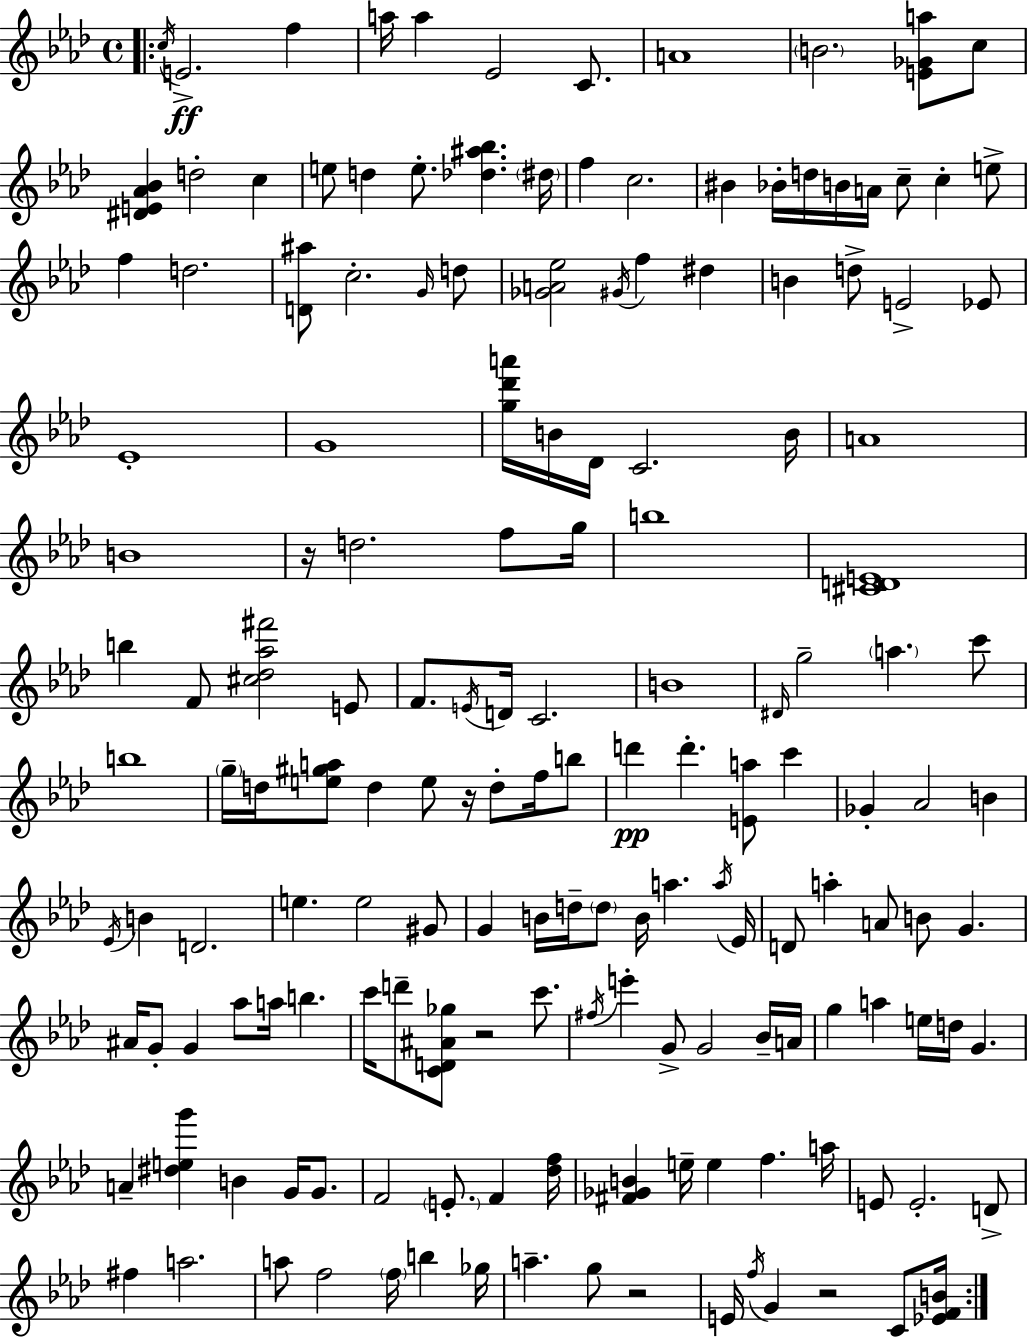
{C5/s} E4/h. F5/q A5/s A5/q Eb4/h C4/e. A4/w B4/h. [E4,Gb4,A5]/e C5/e [D#4,E4,Ab4,Bb4]/q D5/h C5/q E5/e D5/q E5/e. [Db5,A#5,Bb5]/q. D#5/s F5/q C5/h. B#4/q Bb4/s D5/s B4/s A4/s C5/e C5/q E5/e F5/q D5/h. [D4,A#5]/e C5/h. {G4/s} D5/e [Gb4,A4,Eb5]/h {G#4/s} F5/q D#5/q B4/q D5/e E4/h Eb4/e Eb4/w G4/w [G5,Db6,A6]/s B4/s Db4/s C4/h. B4/s A4/w B4/w R/s D5/h. F5/e G5/s B5/w [C#4,D4,E4]/w B5/q F4/e [C#5,Db5,Ab5,F#6]/h E4/e F4/e. {E4/s} D4/s C4/h. B4/w {D#4/s} G5/h A5/q. C6/e B5/w G5/s D5/s [E5,G#5,A5]/e D5/q E5/e R/s D5/e F5/s B5/e D6/q D6/q. [E4,A5]/e C6/q Gb4/q Ab4/h B4/q {Eb4/s} B4/q D4/h. E5/q. E5/h G#4/e G4/q B4/s D5/s D5/e B4/s A5/q. {A5/s} Eb4/s D4/e A5/q A4/e B4/e G4/q. A#4/s G4/e G4/q Ab5/e A5/s B5/q. C6/s D6/e [C4,D4,A#4,Gb5]/e R/h C6/e. {F#5/s} E6/q G4/e G4/h Bb4/s A4/s G5/q A5/q E5/s D5/s G4/q. A4/q [D#5,E5,G6]/q B4/q G4/s G4/e. F4/h E4/e. F4/q [Db5,F5]/s [F#4,Gb4,B4]/q E5/s E5/q F5/q. A5/s E4/e E4/h. D4/e F#5/q A5/h. A5/e F5/h F5/s B5/q Gb5/s A5/q. G5/e R/h E4/s {F5/s} G4/q R/h C4/e [Eb4,F4,B4]/s